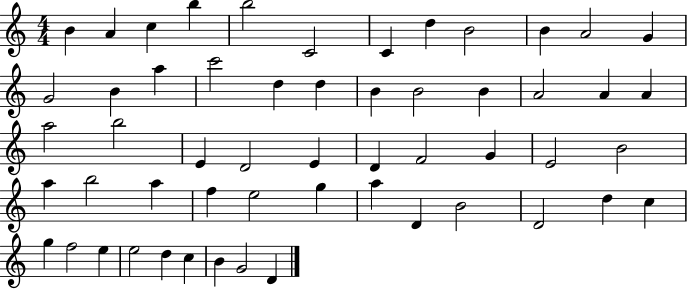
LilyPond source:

{
  \clef treble
  \numericTimeSignature
  \time 4/4
  \key c \major
  b'4 a'4 c''4 b''4 | b''2 c'2 | c'4 d''4 b'2 | b'4 a'2 g'4 | \break g'2 b'4 a''4 | c'''2 d''4 d''4 | b'4 b'2 b'4 | a'2 a'4 a'4 | \break a''2 b''2 | e'4 d'2 e'4 | d'4 f'2 g'4 | e'2 b'2 | \break a''4 b''2 a''4 | f''4 e''2 g''4 | a''4 d'4 b'2 | d'2 d''4 c''4 | \break g''4 f''2 e''4 | e''2 d''4 c''4 | b'4 g'2 d'4 | \bar "|."
}